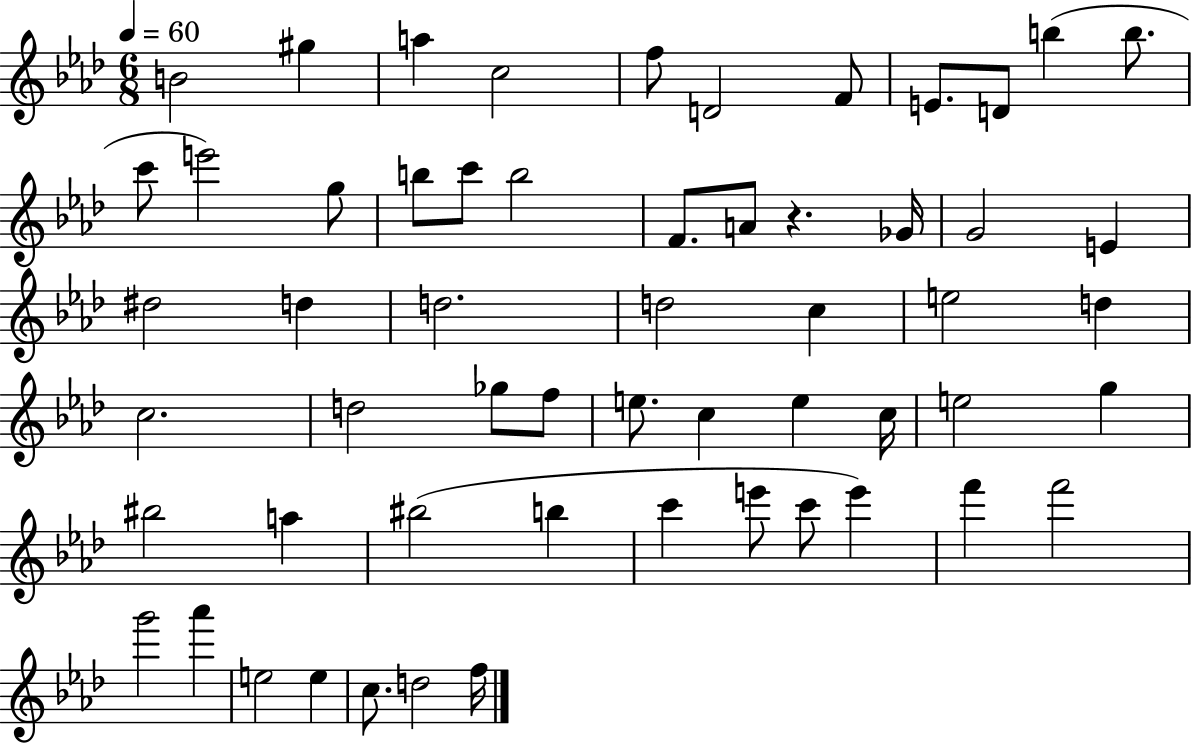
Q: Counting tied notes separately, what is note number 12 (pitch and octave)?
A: C6